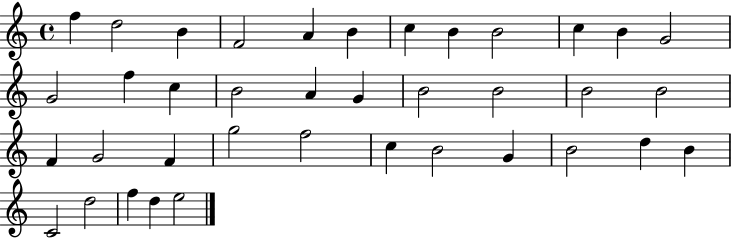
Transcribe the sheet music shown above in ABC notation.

X:1
T:
M:C
L:1/8
K:C
f2 d4 B2 | F4 A2 B2 | c2 B2 B4 | c2 B2 G4 |
G4 f2 c2 | B4 A2 G2 | B4 B4 | B4 B4 |
F2 G4 F2 | g4 f4 | c2 B4 G2 | B4 d2 B2 |
C4 d4 | f2 d2 e4 |]